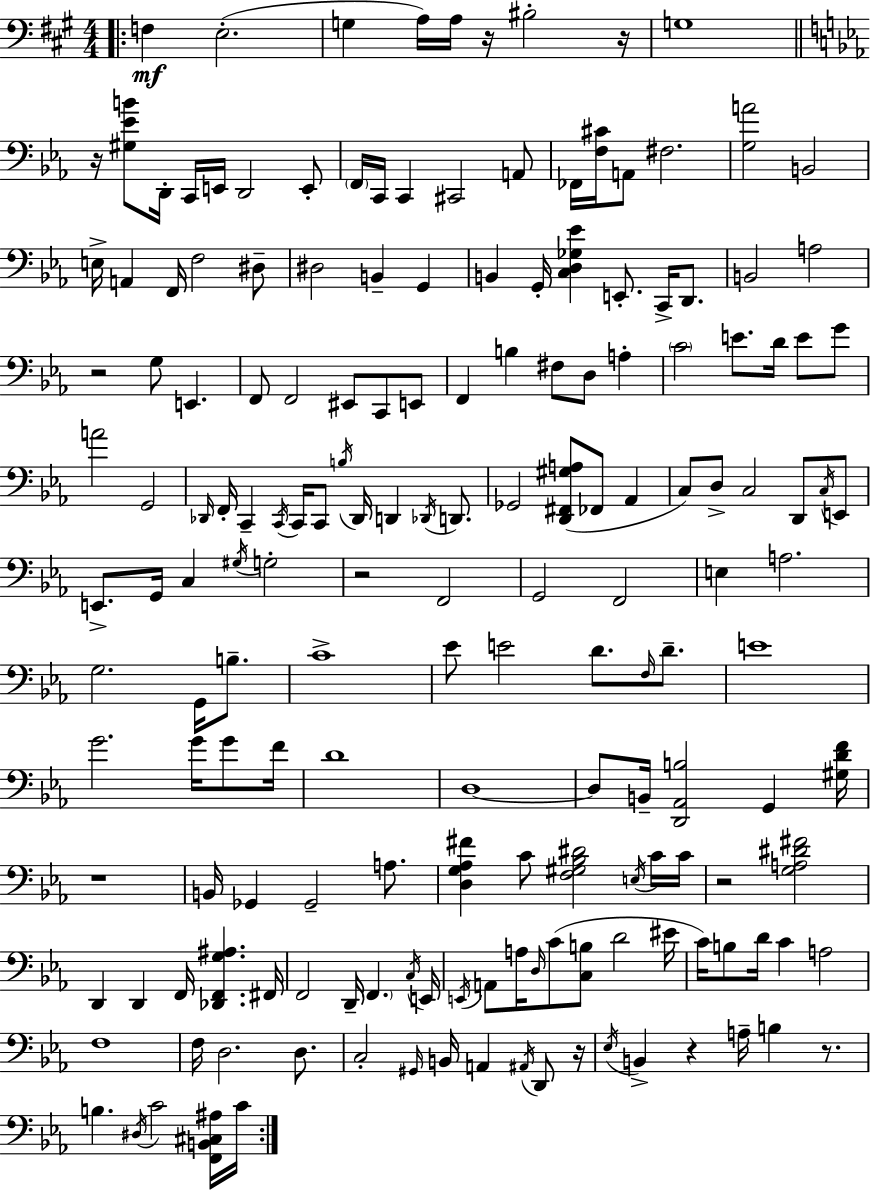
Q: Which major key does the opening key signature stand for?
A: A major